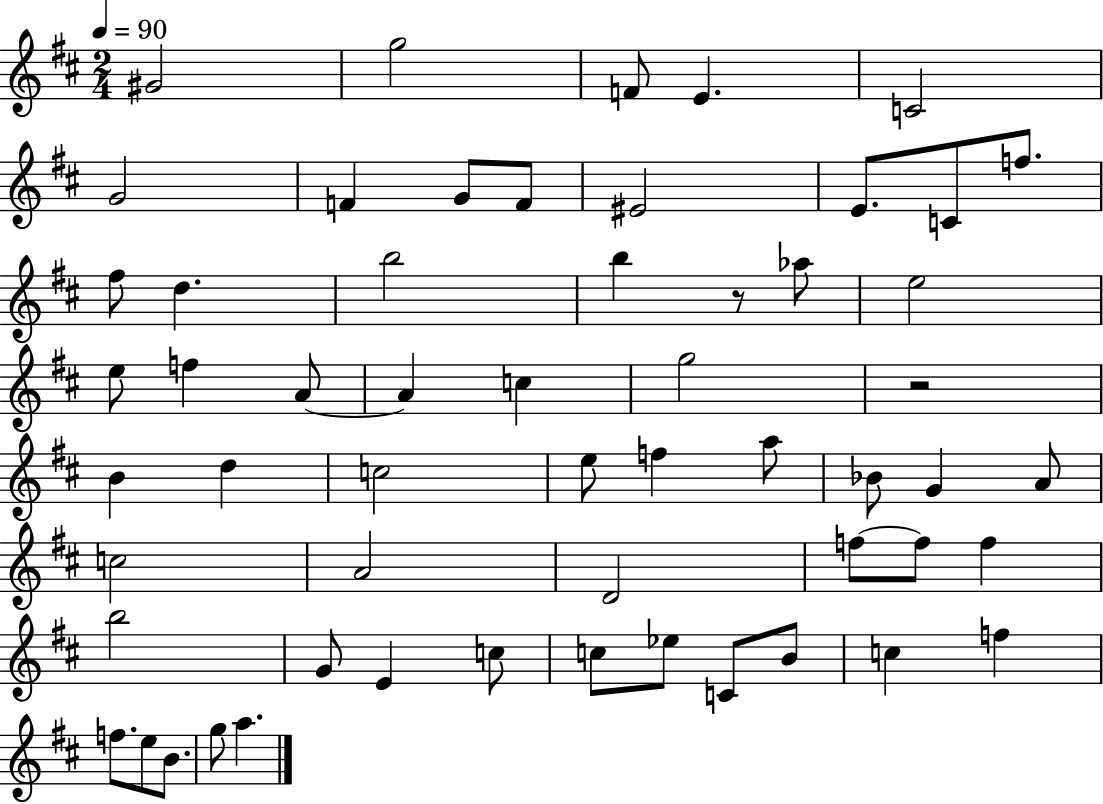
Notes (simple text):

G#4/h G5/h F4/e E4/q. C4/h G4/h F4/q G4/e F4/e E#4/h E4/e. C4/e F5/e. F#5/e D5/q. B5/h B5/q R/e Ab5/e E5/h E5/e F5/q A4/e A4/q C5/q G5/h R/h B4/q D5/q C5/h E5/e F5/q A5/e Bb4/e G4/q A4/e C5/h A4/h D4/h F5/e F5/e F5/q B5/h G4/e E4/q C5/e C5/e Eb5/e C4/e B4/e C5/q F5/q F5/e. E5/e B4/e. G5/e A5/q.